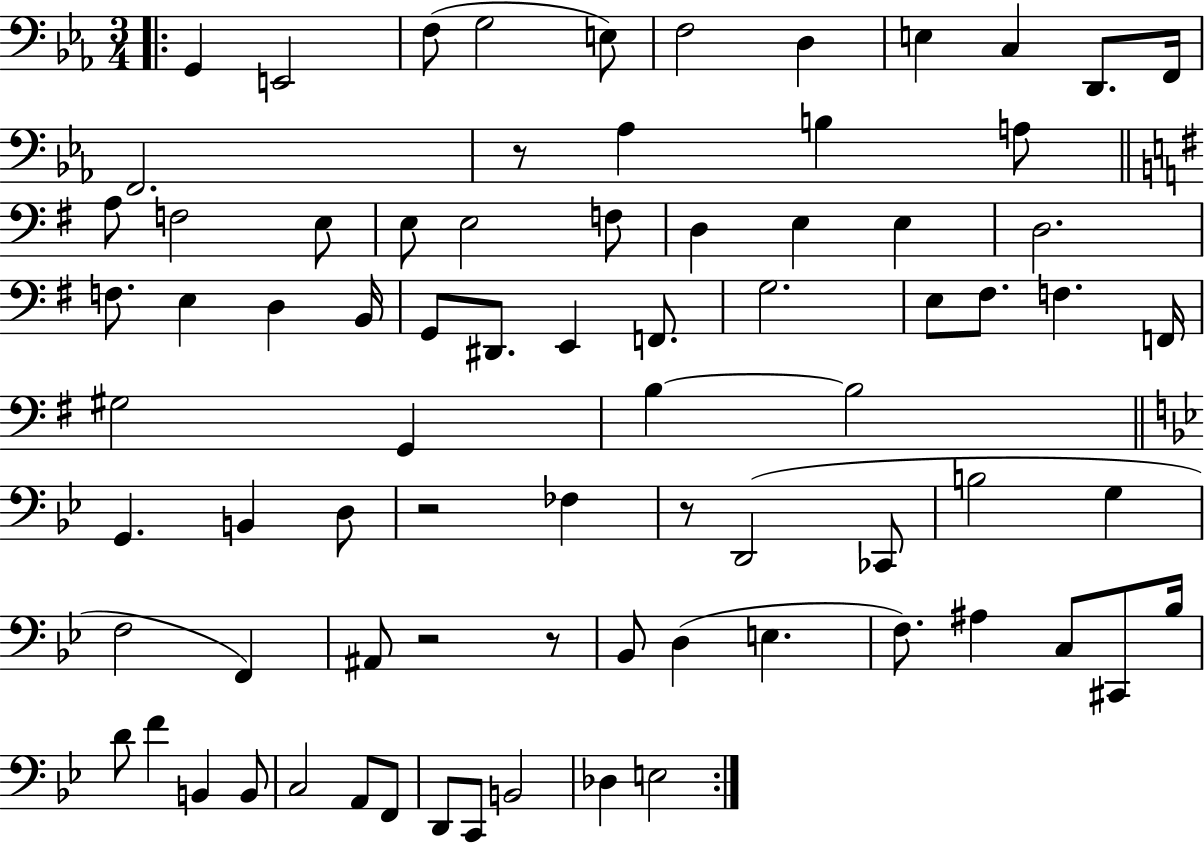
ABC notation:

X:1
T:
M:3/4
L:1/8
K:Eb clef=bass
|: G,,2 =E,,4 | (F, G,4 =E,) | F,4 D,2 | =E,2 C,2 D,,3/2 F,,/2 |
F,,6 | z A,2 =B,2 =A, ||
K:Em clef=bass
A, =F,4 E, | E, E,4 =F, | D,2 E,2 E,2 | D,6 |
=F,3/2 E,2 D,2 B,,/2 | G,, ^D,,3/2 E,,2 =F,,3/2 | G,6 | E, F,3/2 =F,3 =F,,/2 |
^G,4 =G,,2 | B,2- B,4 ||
K:Gm clef=bass
G,,3 =B,,2 D, | z4 _F,2 | z (D,,4 _C,, | =B,4 G,2 |
F,4 F,,2) | ^A,, z4 z | B,, (D,2 =E,3 | F,3/2) ^A,2 C, ^C,, B,/2 |
D F2 =B,,2 =B,, | C,4 A,, F,, | D,, C,, =B,,4 | _D,2 =E,4 :|